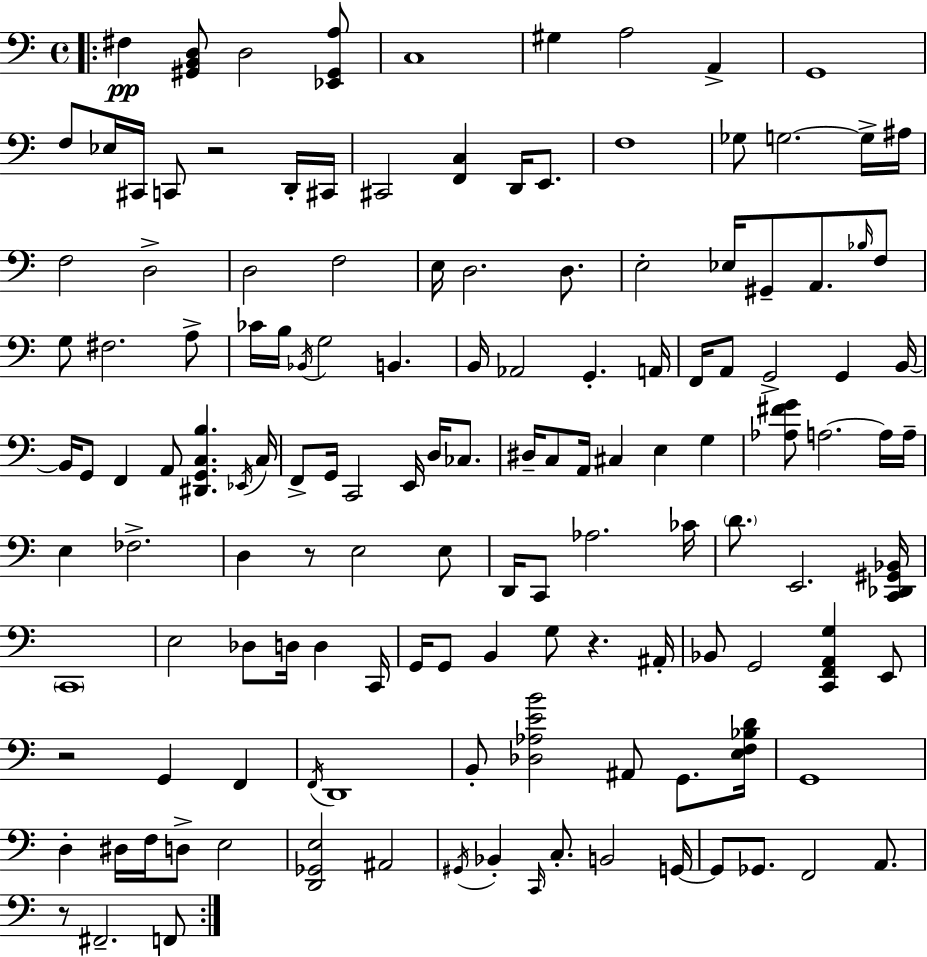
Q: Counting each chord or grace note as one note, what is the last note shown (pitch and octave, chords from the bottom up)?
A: F2